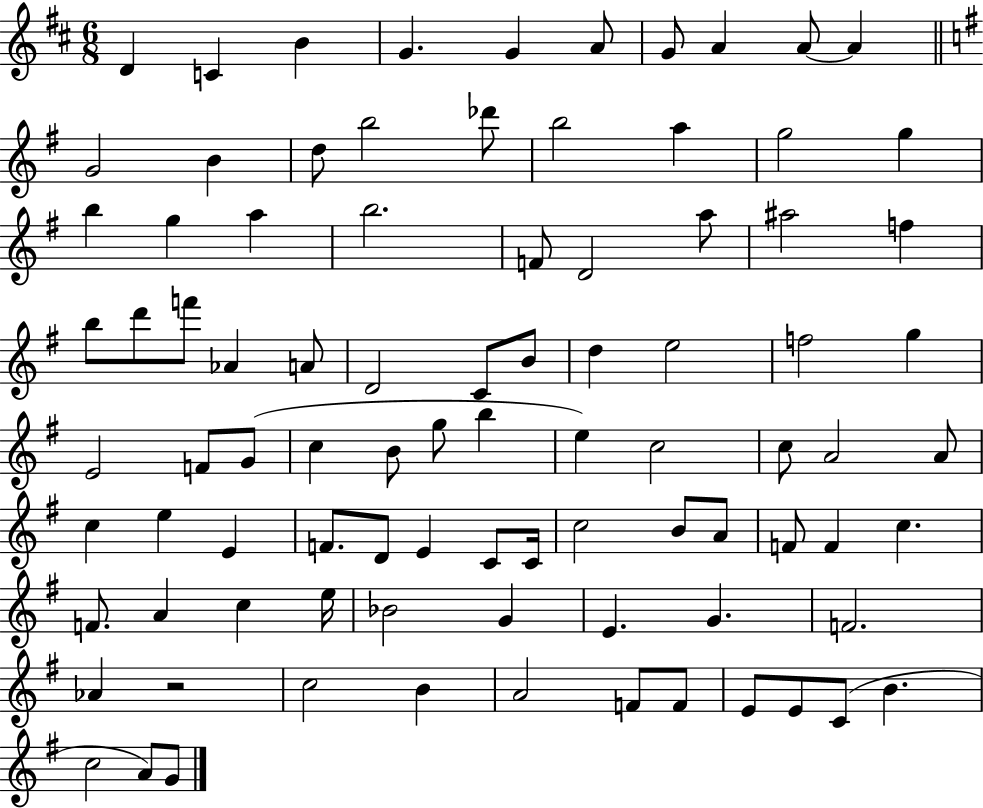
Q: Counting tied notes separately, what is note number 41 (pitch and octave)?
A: E4